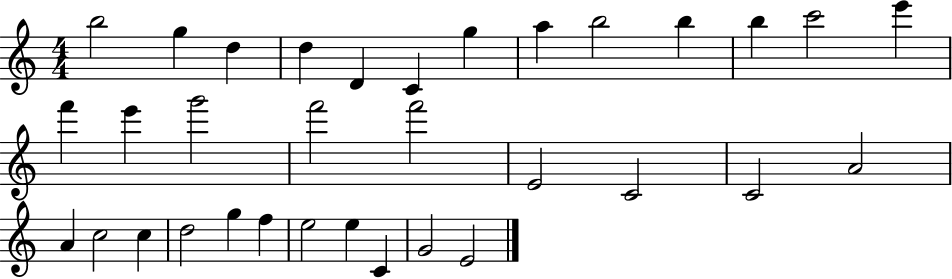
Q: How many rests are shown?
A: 0